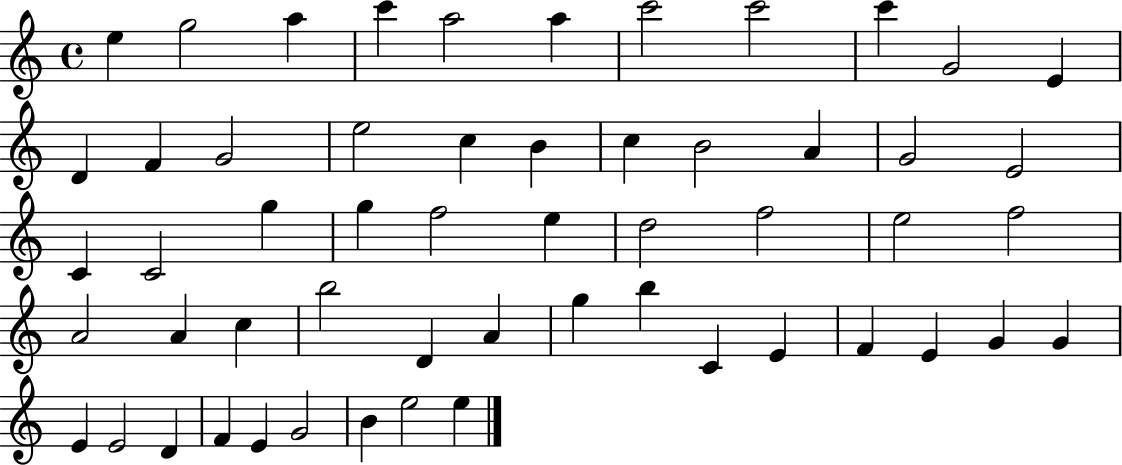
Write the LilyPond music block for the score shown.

{
  \clef treble
  \time 4/4
  \defaultTimeSignature
  \key c \major
  e''4 g''2 a''4 | c'''4 a''2 a''4 | c'''2 c'''2 | c'''4 g'2 e'4 | \break d'4 f'4 g'2 | e''2 c''4 b'4 | c''4 b'2 a'4 | g'2 e'2 | \break c'4 c'2 g''4 | g''4 f''2 e''4 | d''2 f''2 | e''2 f''2 | \break a'2 a'4 c''4 | b''2 d'4 a'4 | g''4 b''4 c'4 e'4 | f'4 e'4 g'4 g'4 | \break e'4 e'2 d'4 | f'4 e'4 g'2 | b'4 e''2 e''4 | \bar "|."
}